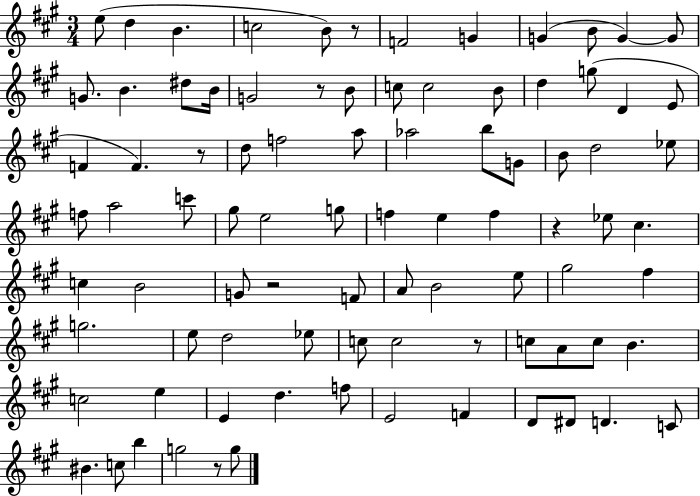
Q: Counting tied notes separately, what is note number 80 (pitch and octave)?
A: G5